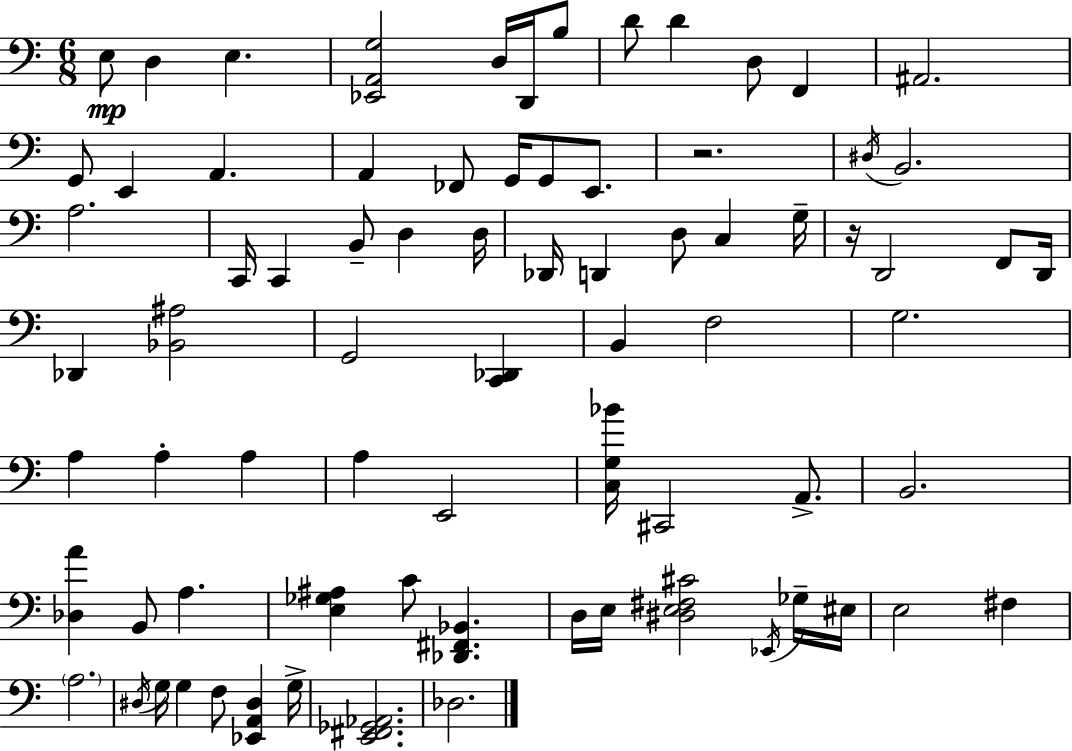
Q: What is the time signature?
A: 6/8